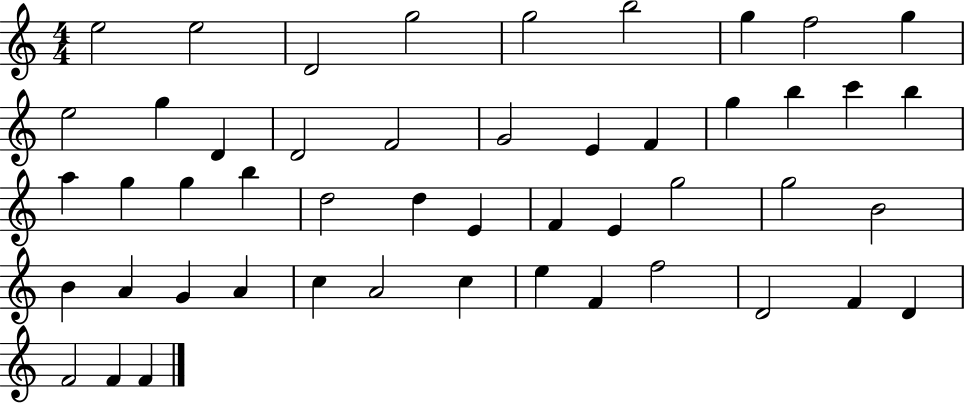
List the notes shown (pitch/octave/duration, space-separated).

E5/h E5/h D4/h G5/h G5/h B5/h G5/q F5/h G5/q E5/h G5/q D4/q D4/h F4/h G4/h E4/q F4/q G5/q B5/q C6/q B5/q A5/q G5/q G5/q B5/q D5/h D5/q E4/q F4/q E4/q G5/h G5/h B4/h B4/q A4/q G4/q A4/q C5/q A4/h C5/q E5/q F4/q F5/h D4/h F4/q D4/q F4/h F4/q F4/q